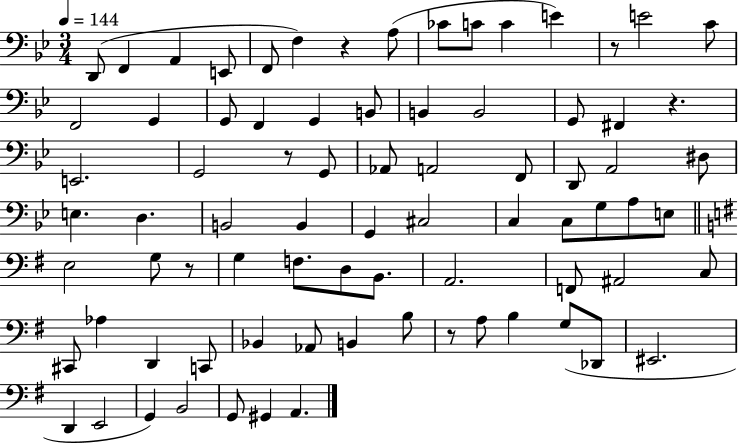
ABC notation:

X:1
T:
M:3/4
L:1/8
Q:1/4=144
K:Bb clef=bass
(D,, F,,2 A,,2 =E,, | F,, F,2) z2 (A, | _C =C =C2 =E2) | z =E4 C |
F,,4 G,,2 | G,, F,,2 G,,2 =B,, | =B,,2 =B,,4 | G,, ^F,,2 z3 |
=E,,6 | G,,4 z G,, | _A,, =A,,4 F,, | D,, A,,4 ^D, |
=E,3 D,3 | =B,,4 =B,,2 | G,,2 ^C,4 | C,2 C, G, A, =E, ||
K:G clef=bass
E,4 G, z | G,2 =F,3/2 D, B,,3/2 | A,,6 | =F,, ^A,,4 C, |
^C,, _A,2 D,,2 =C,, | _B,,2 _A,, =B,,2 =B, | z A, B,2 (G, _D,, | ^E,,6 |
D,,2 E,,4 | G,,2) B,,4 | G,, ^G,,2 A,,3 |]